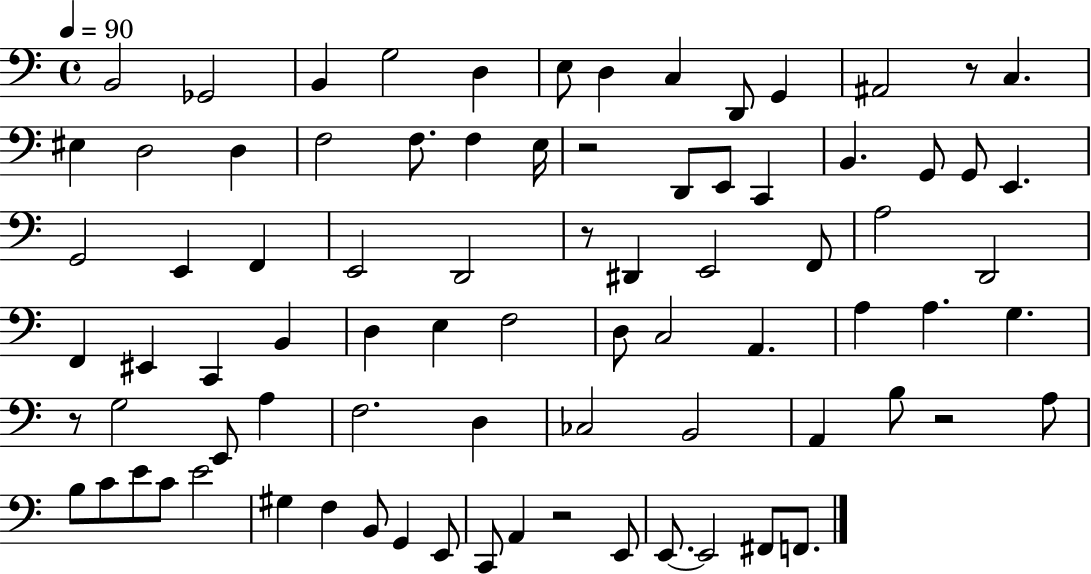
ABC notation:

X:1
T:
M:C
L:1/8
Q:1/4=90
K:C clef=bass
B,,4 _G,,4 | B,,2 G,4 D,2 | E, D,2 C,2 D,, G,,2 | ^A,,4 z C,3 |
^E,2 D,4 D,2 | F,4 F,3/2 F,2 E,/2 | z4 D,, E,, C,,2 | B,,3 G,, G,, E,,3 |
G,,4 E,,2 F,,2 | E,,4 D,,4 | z ^D,,2 E,,4 F,, | A,4 D,,4 |
F,,2 ^E,,2 C,,2 B,,2 | D,2 E,2 F,4 | D, C,4 A,,3 | A,2 A,3 G,3 |
z G,4 E,, A,2 | F,6 D,2 | _C,4 B,,4 | A,,2 B, z4 A, |
B, C E C E4 | ^G,2 F,2 B,, =G,,2 E,, | C,, A,,2 z4 E,, | E,,3/2- E,,4 ^F,, =F,,3/2 |]